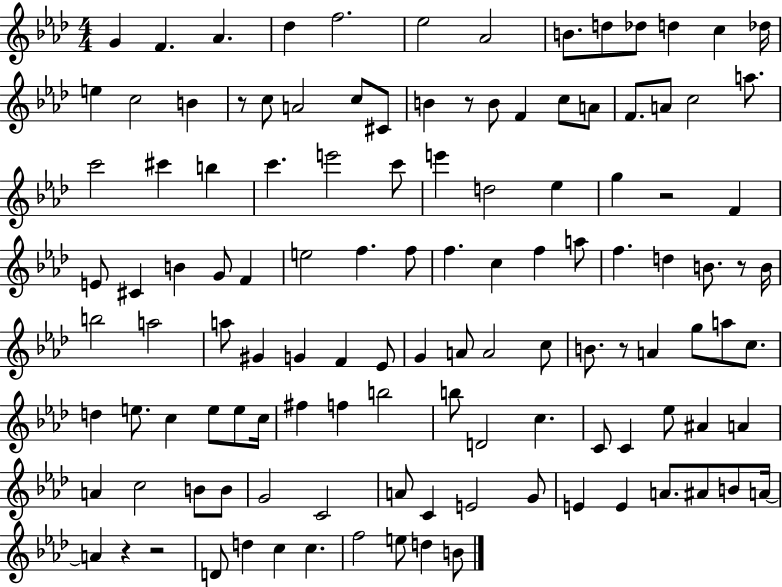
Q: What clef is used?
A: treble